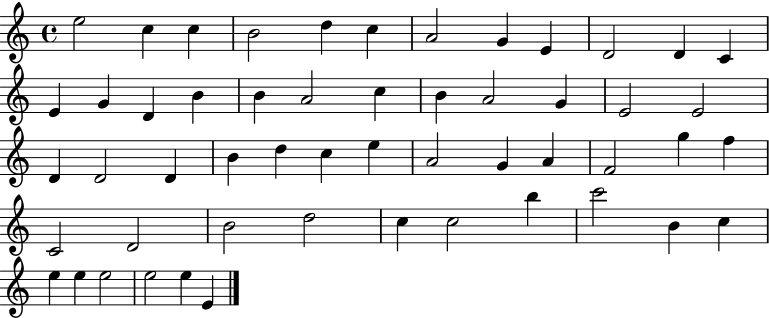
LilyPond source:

{
  \clef treble
  \time 4/4
  \defaultTimeSignature
  \key c \major
  e''2 c''4 c''4 | b'2 d''4 c''4 | a'2 g'4 e'4 | d'2 d'4 c'4 | \break e'4 g'4 d'4 b'4 | b'4 a'2 c''4 | b'4 a'2 g'4 | e'2 e'2 | \break d'4 d'2 d'4 | b'4 d''4 c''4 e''4 | a'2 g'4 a'4 | f'2 g''4 f''4 | \break c'2 d'2 | b'2 d''2 | c''4 c''2 b''4 | c'''2 b'4 c''4 | \break e''4 e''4 e''2 | e''2 e''4 e'4 | \bar "|."
}